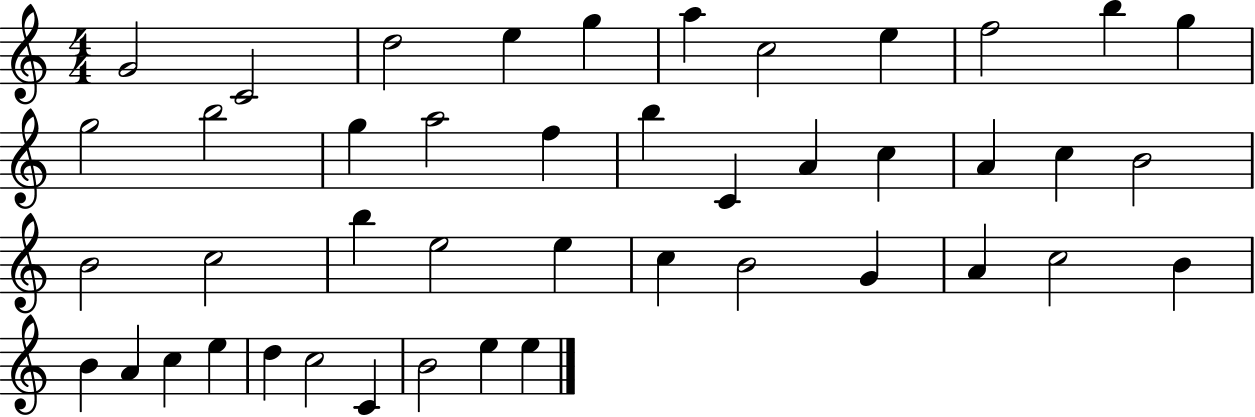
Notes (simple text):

G4/h C4/h D5/h E5/q G5/q A5/q C5/h E5/q F5/h B5/q G5/q G5/h B5/h G5/q A5/h F5/q B5/q C4/q A4/q C5/q A4/q C5/q B4/h B4/h C5/h B5/q E5/h E5/q C5/q B4/h G4/q A4/q C5/h B4/q B4/q A4/q C5/q E5/q D5/q C5/h C4/q B4/h E5/q E5/q